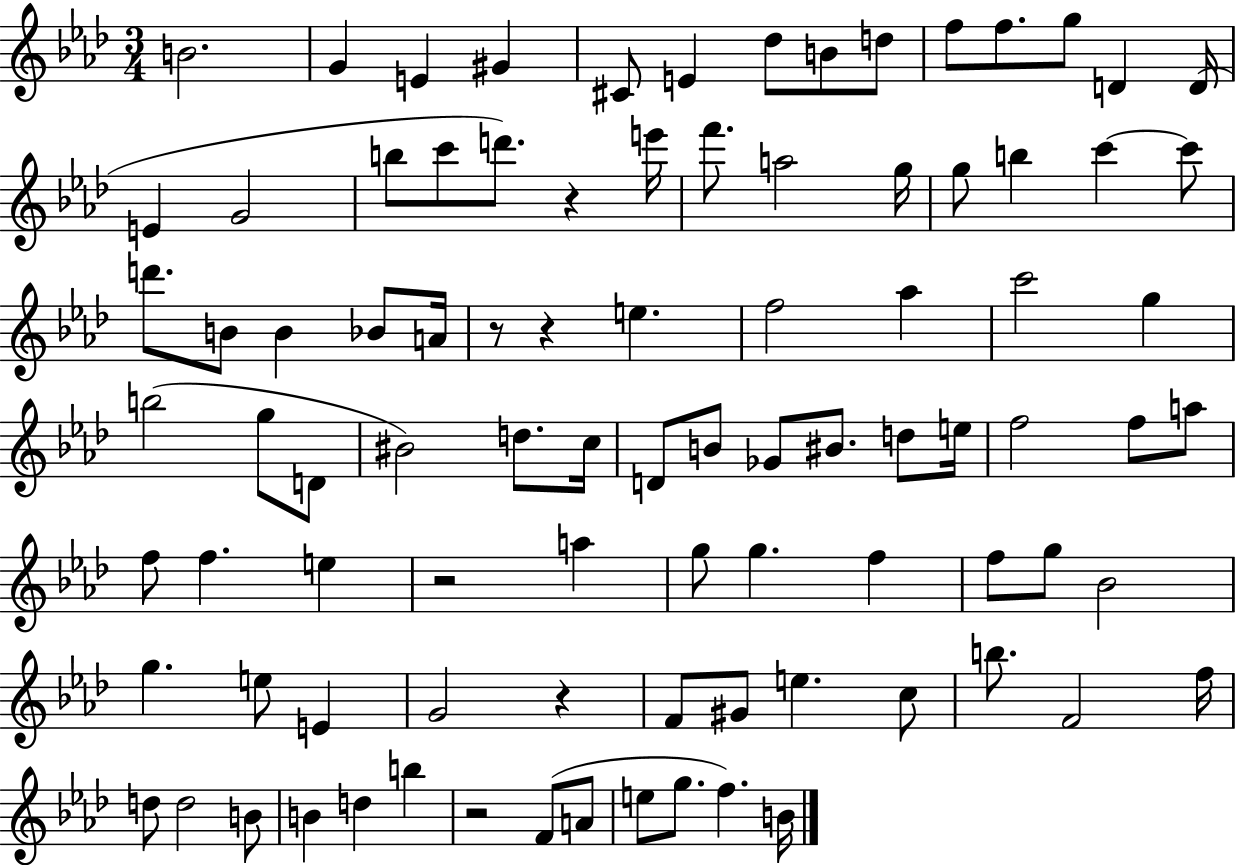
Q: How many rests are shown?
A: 6